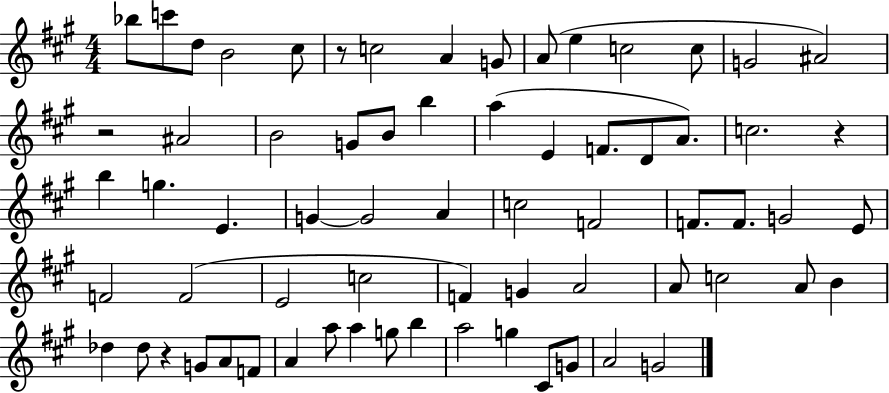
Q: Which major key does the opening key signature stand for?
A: A major